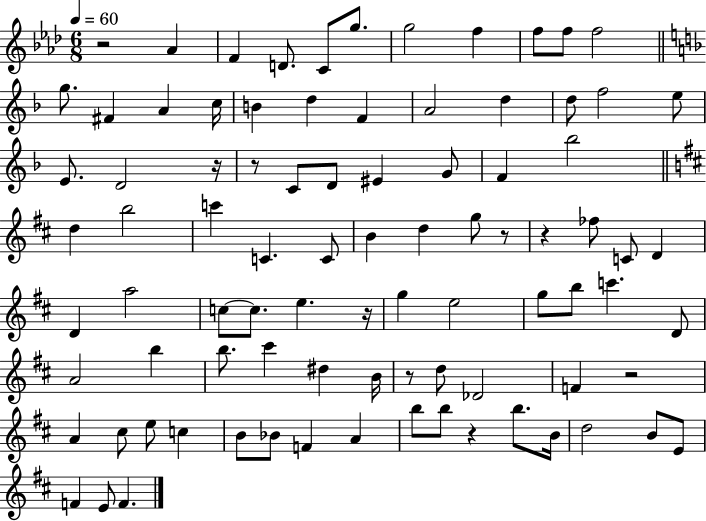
X:1
T:
M:6/8
L:1/8
Q:1/4=60
K:Ab
z4 A2 | F2 =D3/2 C g3/2 | g4 f2 | f f f4 ||
K:F
g3/2 ^F2 A2 c/2 | =B2 d2 F2 | A4 d2 | d f4 e |
E3/2 D4 z/2 | z C D ^E2 G | F2 b4 ||
K:Bm
d2 b4 | =c'2 =C3 =C | B2 d2 g z | z2 _f =C D2 |
D2 a4 | =c- =c3/2 e3 z/2 | g2 e4 | g b =c'3 D |
A4 b2 | b3/2 c'2 ^d2 B/2 | z d _D4 | =F2 z4 |
A2 c e =c2 | B _B =F2 A2 | b b z2 b3/2 B/2 | d4 B E |
=F2 E =F3 |]